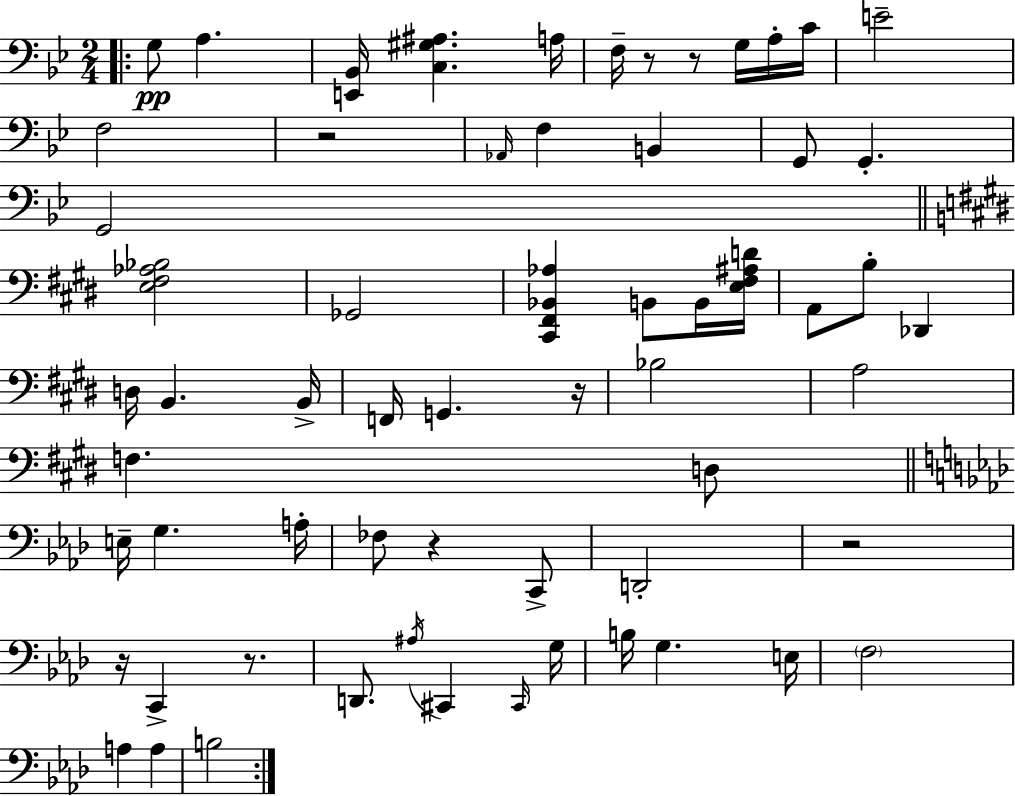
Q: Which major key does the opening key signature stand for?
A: Bb major